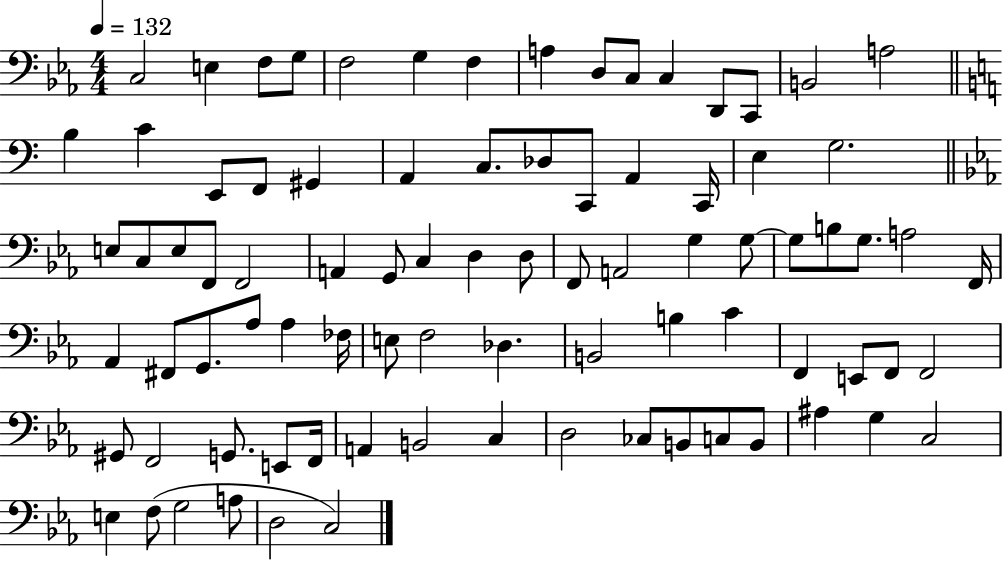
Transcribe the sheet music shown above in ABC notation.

X:1
T:
M:4/4
L:1/8
Q:1/4=132
K:Eb clef=bass
C,4 =E,2 F, G, | F,4 G,2 F,2 | =A,2 D, C, C,2 D,, C,, | =B,,4 =A,4 ||
K:C clef=bass
B,2 C2 E,, F,, ^G,,2 | A,,2 C,3/2 _D, C,, A,,2 C,,/2 | E,2 G,6 ||
K:Cm clef=bass
=E, C, =E, F,, F,,4 | =A,,2 G,, C,2 D,2 D, | F,, =A,,4 G,2 G,- | G, =B, G,3/2 =A,4 F,,/2 |
A,,2 ^F,, G,,3/2 A, A,2 _F,/2 | =E, F,4 _D,3 | =B,,4 =B,2 C2 | F,,2 =E,, F,, F,,4 |
^G,, F,,4 =G,,3/2 =E,, F,,/2 | =A,,2 =B,,4 C,2 | D,4 _C, =B,, =C, =B,, | ^A,2 G,2 C,4 |
=E,2 (F, G,4 =A, | D,4 C,4) |]